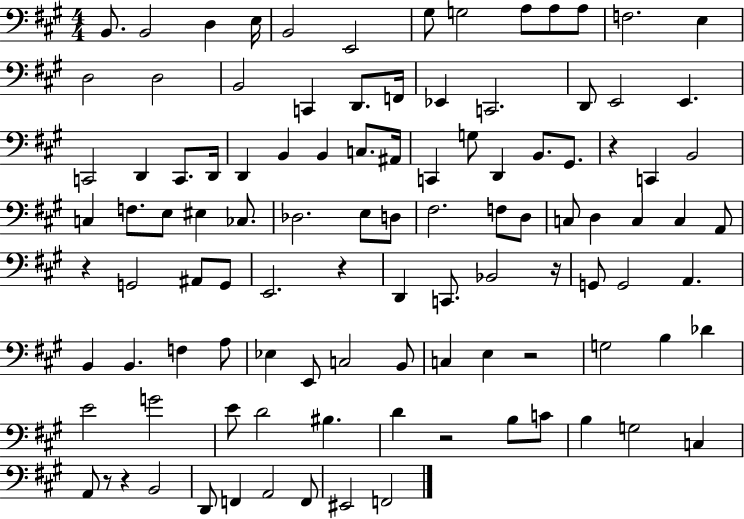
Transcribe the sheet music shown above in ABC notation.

X:1
T:
M:4/4
L:1/8
K:A clef=bass
B,,3/2 B,,4 D,2 E,/2 | B,,4 E,,4 | G, =G,4 A, A, A, | =F,6 E,2 |
D,4 D,4 | B,,4 =C,,2 D,,3/2 =F,,/2 | _E,,2 =C,,6 | D,, E,,4 E,,3 |
=C,,4 D,,2 =C,,3/2 D,,/2 | D,,2 B,,2 B,,2 =C,3/2 ^A,,/2 | =C,,2 =G, D,,2 B,,3/2 ^G,,3/2 | z2 =C,,2 B,,4 |
=C,2 =F,3/2 E, ^E,2 _C,3/2 | _D,6 E, =D, | F,6 =F, D, | =C, D,2 =C,2 =C,2 A,, |
z2 =G,,4 ^A,, =G,, | E,,6 z2 | D,,2 =C,,3/2 _B,,4 z/2 | =G,, =G,,4 A,,3 |
B,,2 B,,3 =F,2 A, | _E,2 =E,, =C,4 B,, | =C,2 E,2 z4 | =G,4 B,2 _D2 |
E4 =G4 | E D4 ^B,3 | D2 z4 B, =C | B,2 =G,4 =C,2 |
A,, z z2 B,,4 | D,, =F,,2 A,,4 =F,, | ^E,,4 =F,,4 |]